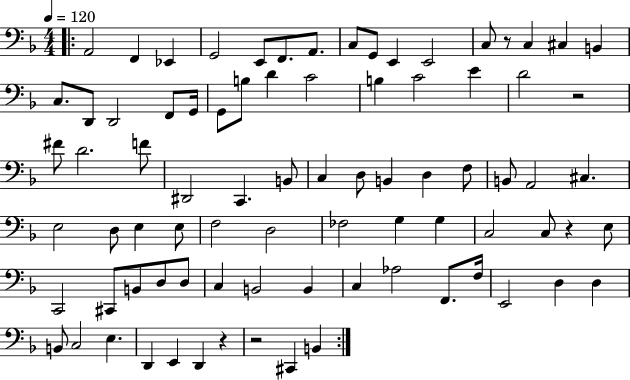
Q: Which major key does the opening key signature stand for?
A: F major